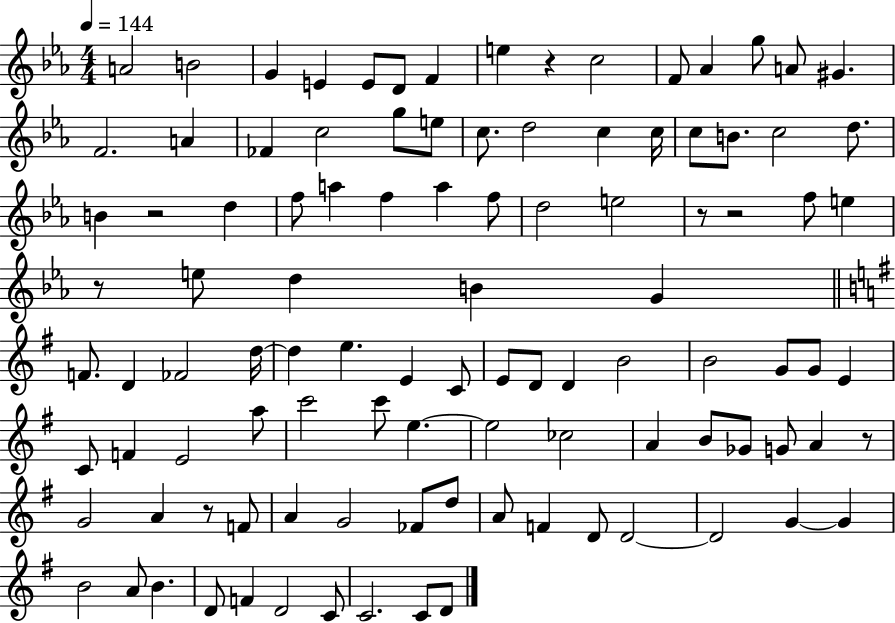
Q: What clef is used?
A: treble